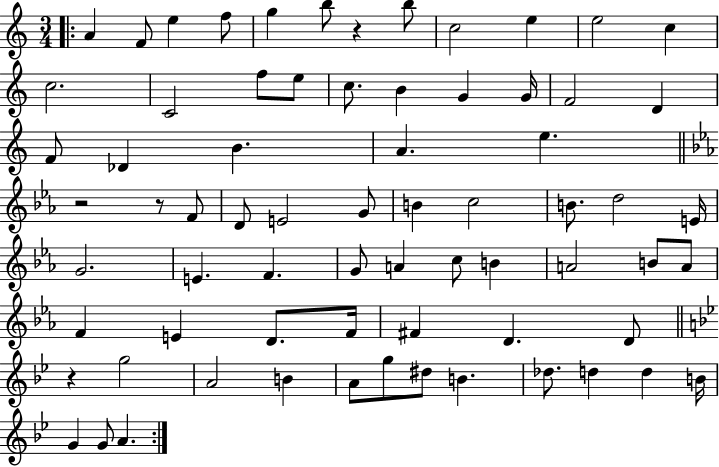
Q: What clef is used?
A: treble